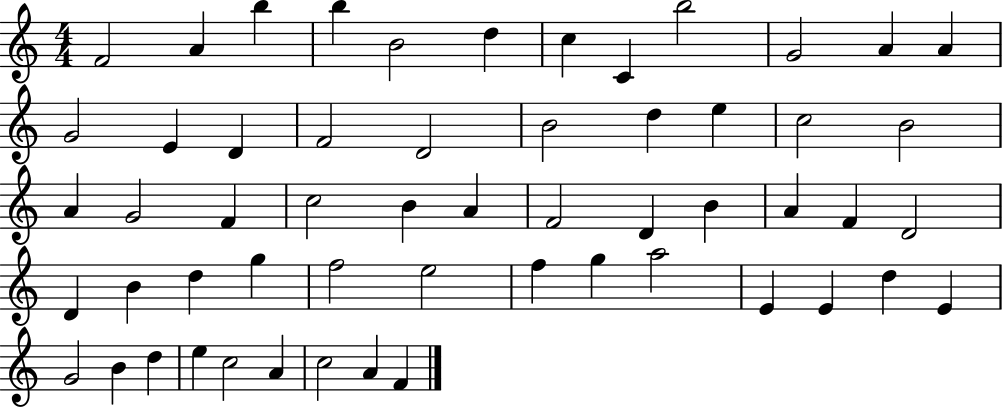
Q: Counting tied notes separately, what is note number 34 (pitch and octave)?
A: D4